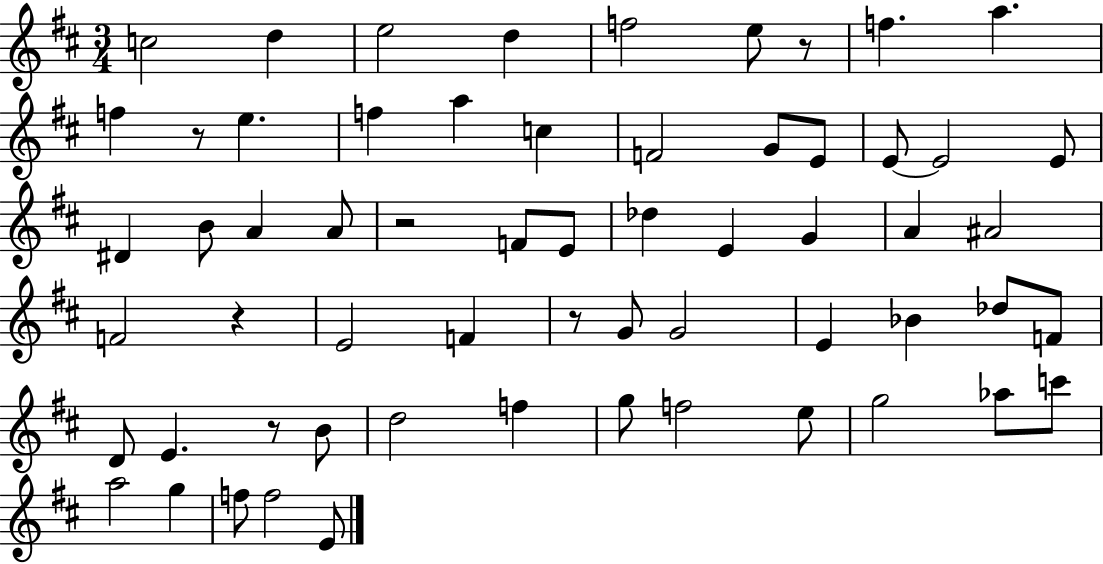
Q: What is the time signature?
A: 3/4